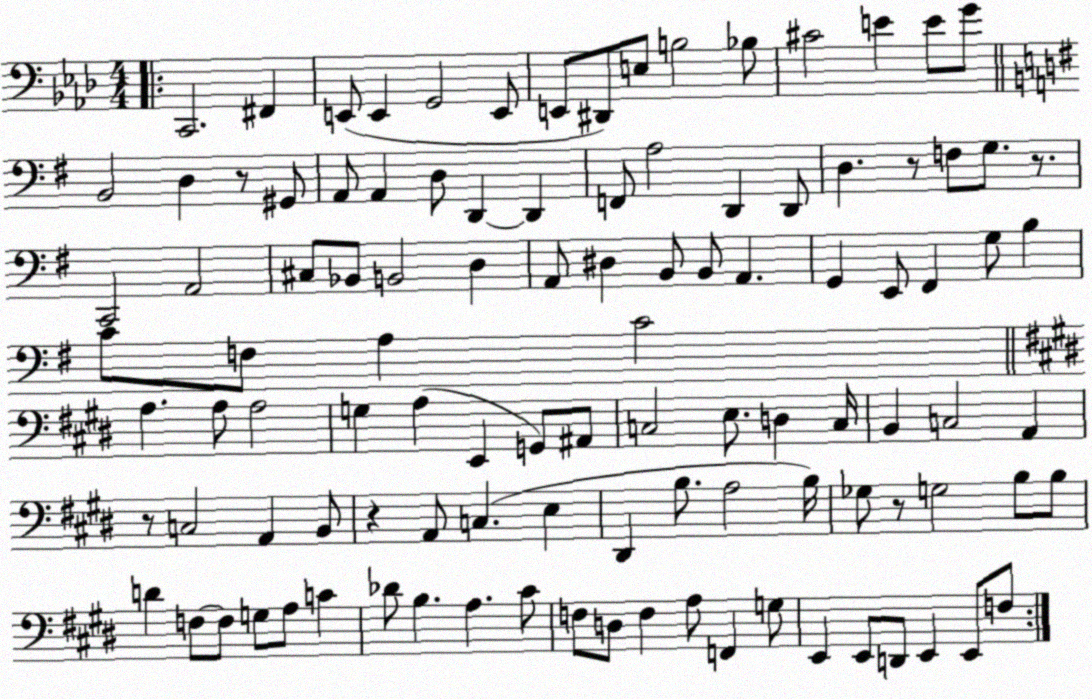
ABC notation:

X:1
T:
M:4/4
L:1/8
K:Ab clef=bass
|: C,,6 ^F,,2 | (=E,, =E,,2 G,,4 =E,, | =E,, ^D,,) =E, =B,4 _B, | ^C4 =E2 =E G ||
K:G clef=bass
B,,4 D,2 z ^G,, | A,, A,,2 D, D,,2- D,,2 | =F,, A,4 D,,2 D,, | D,3 z =F, G,3/2 z3/2 |
C,,4 A,,4 | ^C, _B,, =B,,4 D,2 | A,, ^D,2 B,, B,, A,,3 | G,,2 E,, F,,2 G, B,2 |
C =F, A,2 C4 ||
K:E clef=bass
A,3 A, A,4 | =G,2 (A,2 E,,2 =G,,) ^A,, | =C,4 E,3/2 =D,2 =C,/2 | B,,2 =C,4 A,,2 |
z =C,4 A,,2 B,, | z2 A,, (=C,3 E,2 | D,,2 B,3/2 A,4 B,/2) | _G, z =G,4 B, B, |
=D2 =F,- =F, =G, A, =C2 | _D B,3 A,3 C | =F, =D, =F,2 A, =F,,2 =G, | E,,2 E,, =D,, E,,2 E,, =F, :|